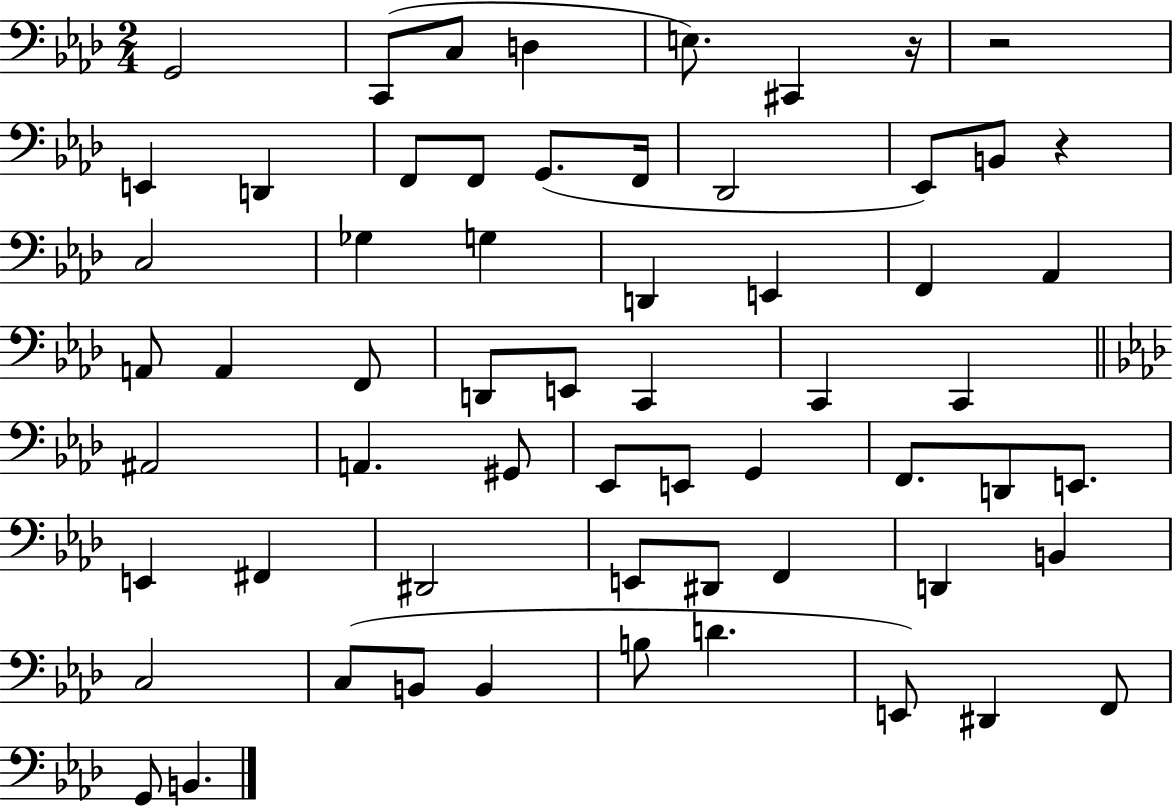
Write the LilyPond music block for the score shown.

{
  \clef bass
  \numericTimeSignature
  \time 2/4
  \key aes \major
  g,2 | c,8( c8 d4 | e8.) cis,4 r16 | r2 | \break e,4 d,4 | f,8 f,8 g,8.( f,16 | des,2 | ees,8) b,8 r4 | \break c2 | ges4 g4 | d,4 e,4 | f,4 aes,4 | \break a,8 a,4 f,8 | d,8 e,8 c,4 | c,4 c,4 | \bar "||" \break \key f \minor ais,2 | a,4. gis,8 | ees,8 e,8 g,4 | f,8. d,8 e,8. | \break e,4 fis,4 | dis,2 | e,8 dis,8 f,4 | d,4 b,4 | \break c2 | c8( b,8 b,4 | b8 d'4. | e,8) dis,4 f,8 | \break g,8 b,4. | \bar "|."
}